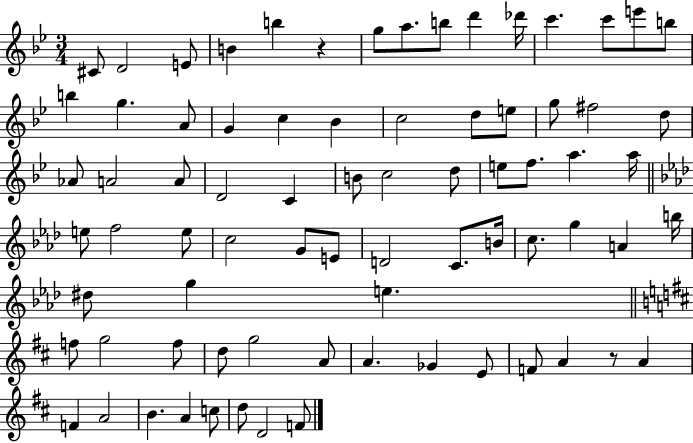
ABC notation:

X:1
T:
M:3/4
L:1/8
K:Bb
^C D4 =E | =B2 =b2 z2 | g a3/2 =b d'2 _d'/2 | c'3 c' =e' =b |
=b2 g3 A | G2 c2 B2 | c4 d =e | g ^f4 d |
_A =A4 =A | D4 C2 | =B c4 d | =e f3/2 a3 a/2 ||
K:Ab
=e f4 =e | c4 G =E | =D4 C3/2 =B/2 | c3/2 g2 =A2 =b/2 |
^d g2 =e3 ||
K:D
=f g4 =f | d g4 A | A3 _G2 E | =F A2 z A2 |
=F2 A4 | B3 A2 =c | d D4 =F |]